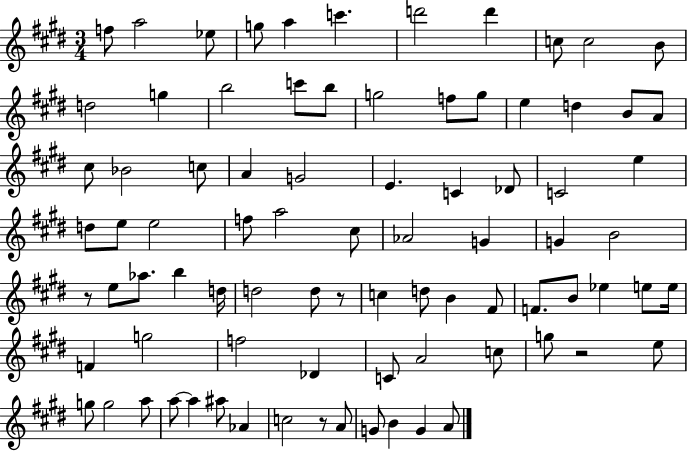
F5/e A5/h Eb5/e G5/e A5/q C6/q. D6/h D6/q C5/e C5/h B4/e D5/h G5/q B5/h C6/e B5/e G5/h F5/e G5/e E5/q D5/q B4/e A4/e C#5/e Bb4/h C5/e A4/q G4/h E4/q. C4/q Db4/e C4/h E5/q D5/e E5/e E5/h F5/e A5/h C#5/e Ab4/h G4/q G4/q B4/h R/e E5/e Ab5/e. B5/q D5/s D5/h D5/e R/e C5/q D5/e B4/q F#4/e F4/e. B4/e Eb5/q E5/e E5/s F4/q G5/h F5/h Db4/q C4/e A4/h C5/e G5/e R/h E5/e G5/e G5/h A5/e A5/e A5/q A#5/e Ab4/q C5/h R/e A4/e G4/e B4/q G4/q A4/e